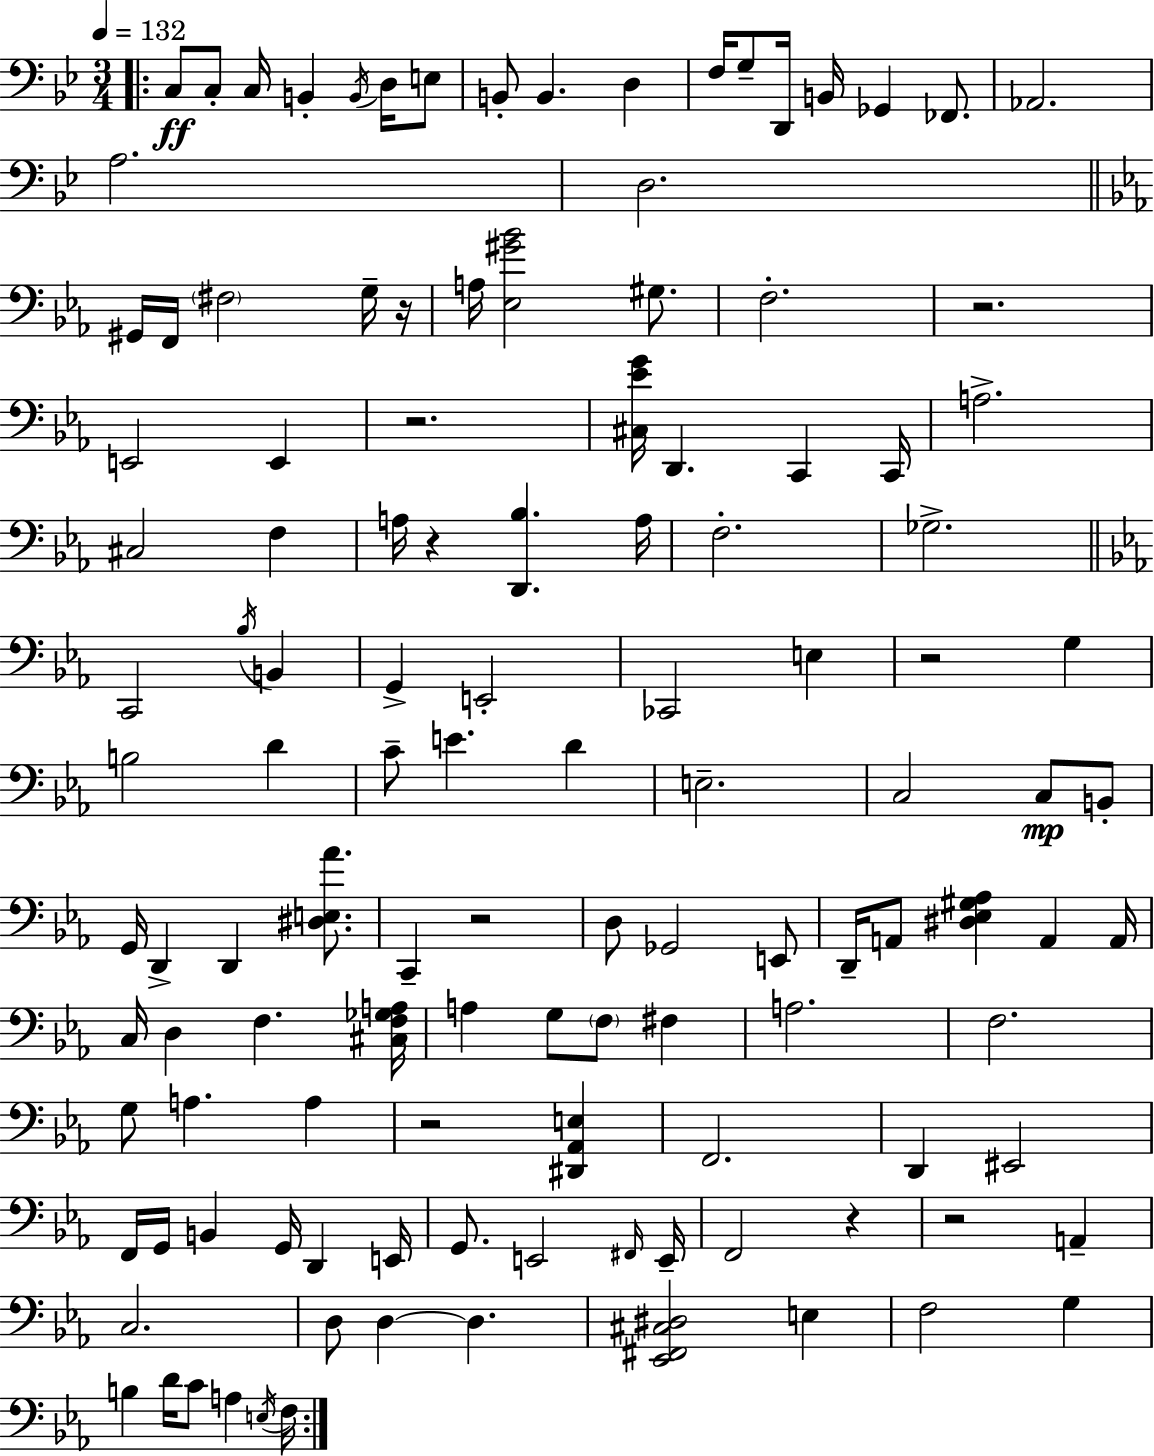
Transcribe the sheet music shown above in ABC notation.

X:1
T:
M:3/4
L:1/8
Q:1/4=132
K:Bb clef=bass
|: !ff!C, .C, C,/2 .=B,,2 {/=B,,/2} D,/2 =E, | .=B,, =B,,3 D,2 | F,/2 !tenuto!G, D,,/2 =B,,/2 _G,,2 _F,,3/2 | _A,,6 |
A,6 | D,6 ||
K:Cm clef=bass
^G,,/2 F,,/2 ^F,4 !tenuto!=G,/2 z/2 | =A,/2 [E,^GB]4 ^G,3/2 | .F,6 | z6 |
=E,,4 =E,,2 | z6 | [^C,EG]/2 D,,3 =C,,2 =C,,/2 | !accent!=A,6 |
^C,4 F,2 | =A,/2 z2 [D,,B,]3 =A,/2 | .F,6 | !accent!_G,6 ||
K:Cm clef=bass
C,,4 {/B,/2} =B,,2 | !accent!G,,2 .=E,,4 | _C,,4 =E,2 | z4 G,2 |
=B,4 D2 | !tenuto!C =E3 D2 | !tenuto!=E,6 | C,4 !mp!C, .=B,, |
G,,/2 !accent!D,,2 D,,2 [^D,=E,A]3/2 | !tenuto!C,,2 z4 | D, _G,,4 =E,, | !tenuto!D,,/2 =A,, [^D,E,^G,_A,]2 =A,,2 =A,,/2 |
C,/2 D,2 F,3 [^C,F,_G,=A,]/2 | =A,2 G, F, ^F,2 | =A,6 | F,6 |
G, =A,3 =A,2 | z4 [^D,,A,,=E,]2 | F,,6 | D,,2 ^E,,4 |
F,,/2 G,,/2 =B,,2 G,,/2 D,,2 =E,,/2 | G,,3/2 =E,,4 {^F,,/2} !tenuto!=E,,/2 | F,,4 z2 | z4 !tenuto!=A,,2 |
C,6 | D, D,2- D,3 | [E,,^F,,^C,^D,]4 =E,2 | F,4 G,2 |
=B,2 D/2 C =A,2 {/=E,/2} F,/2 :|